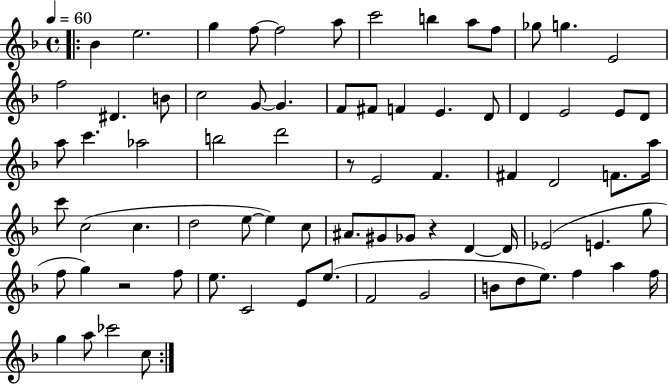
{
  \clef treble
  \time 4/4
  \defaultTimeSignature
  \key f \major
  \tempo 4 = 60
  \repeat volta 2 { \bar ".|:" bes'4 e''2. | g''4 f''8~ f''2 a''8 | c'''2 b''4 a''8 f''8 | ges''8 g''4. e'2 | \break f''2 dis'4. b'8 | c''2 g'8~ g'4. | f'8 fis'8 f'4 e'4. d'8 | d'4 e'2 e'8 d'8 | \break a''8 c'''4. aes''2 | b''2 d'''2 | r8 e'2 f'4. | fis'4 d'2 f'8. a''16 | \break c'''8 c''2( c''4. | d''2 e''8~ e''4) c''8 | ais'8. gis'8 ges'8 r4 d'4~ d'16 | ees'2( e'4. g''8 | \break f''8 g''4) r2 f''8 | e''8. c'2 e'8 e''8.( | f'2 g'2 | b'8 d''8 e''8.) f''4 a''4 f''16 | \break g''4 a''8 ces'''2 c''8 | }
}